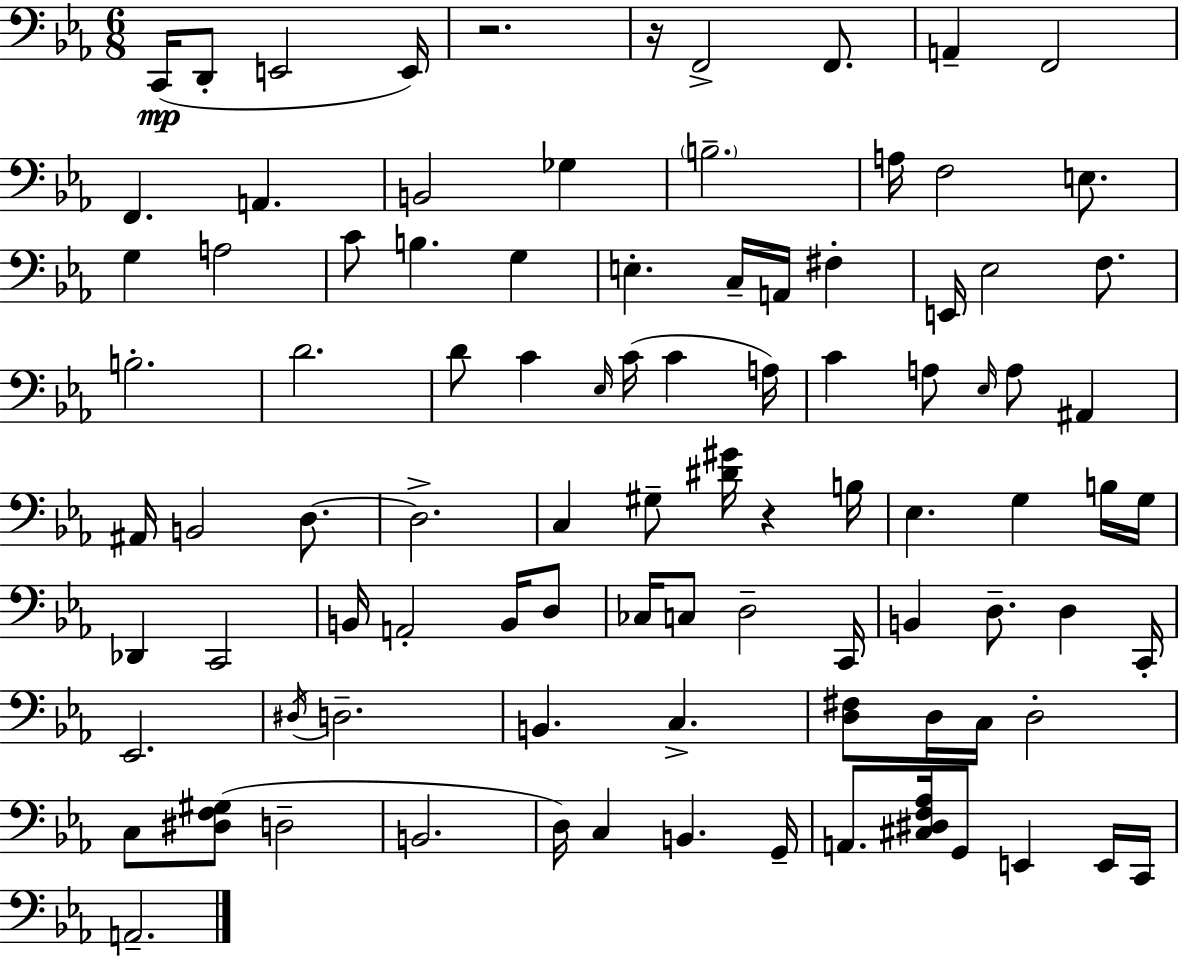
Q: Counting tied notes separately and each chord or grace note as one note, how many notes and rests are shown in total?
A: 94